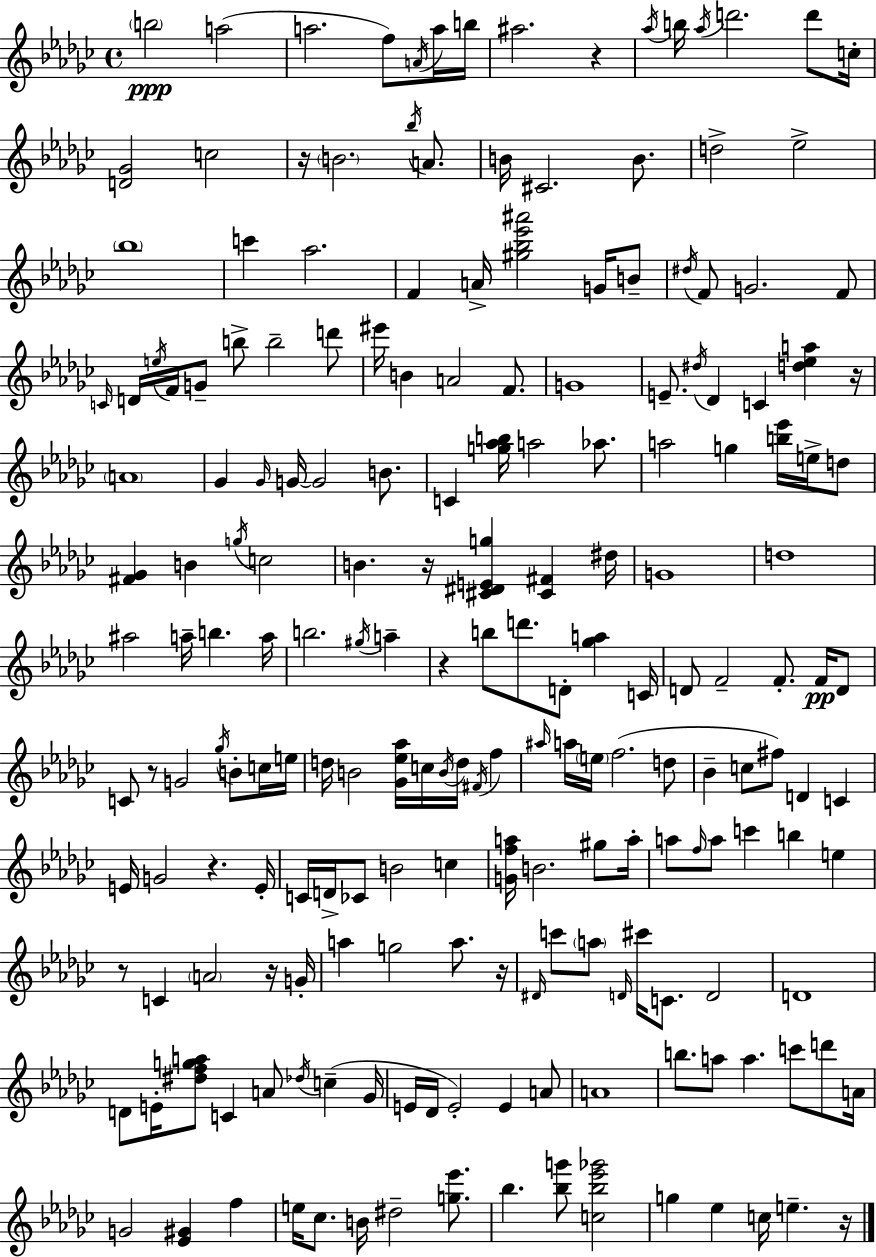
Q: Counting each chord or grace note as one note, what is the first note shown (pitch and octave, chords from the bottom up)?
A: B5